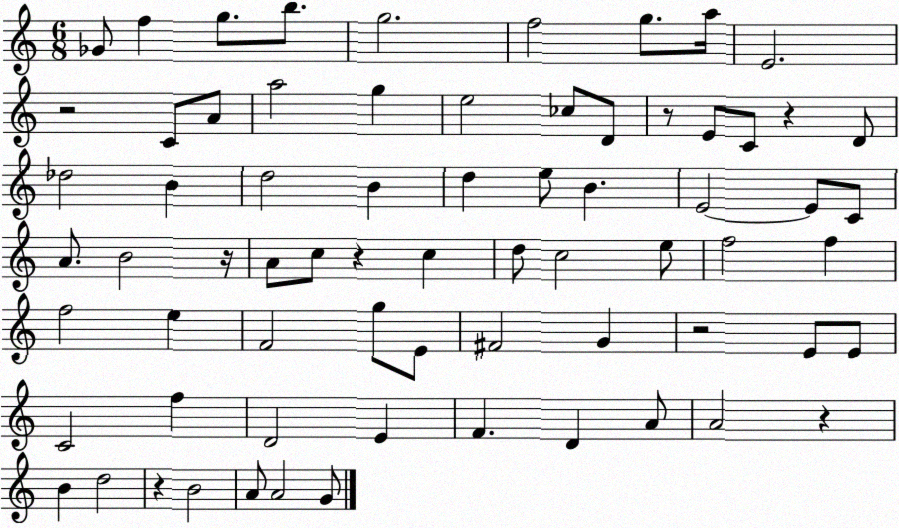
X:1
T:
M:6/8
L:1/8
K:C
_G f2 =g3/2 b3/2 | g6 | f4 g3/2 a/2 | E6 |
z4 C A | a4 g2 | e4 _c D | z E C z2 D |
_d4 B2 | d4 B2 | d2 e B3 | E4- E C |
A3/2 B4 z/2 | A c z2 c2 | d c4 e | f4 f2 |
f4 e2 | F4 g E | ^F4 G2 | z4 E E |
C4 f2 | D4 E2 | F3 D2 A | A4 z2 |
B2 d4 | z2 B4 | A A4 G |]